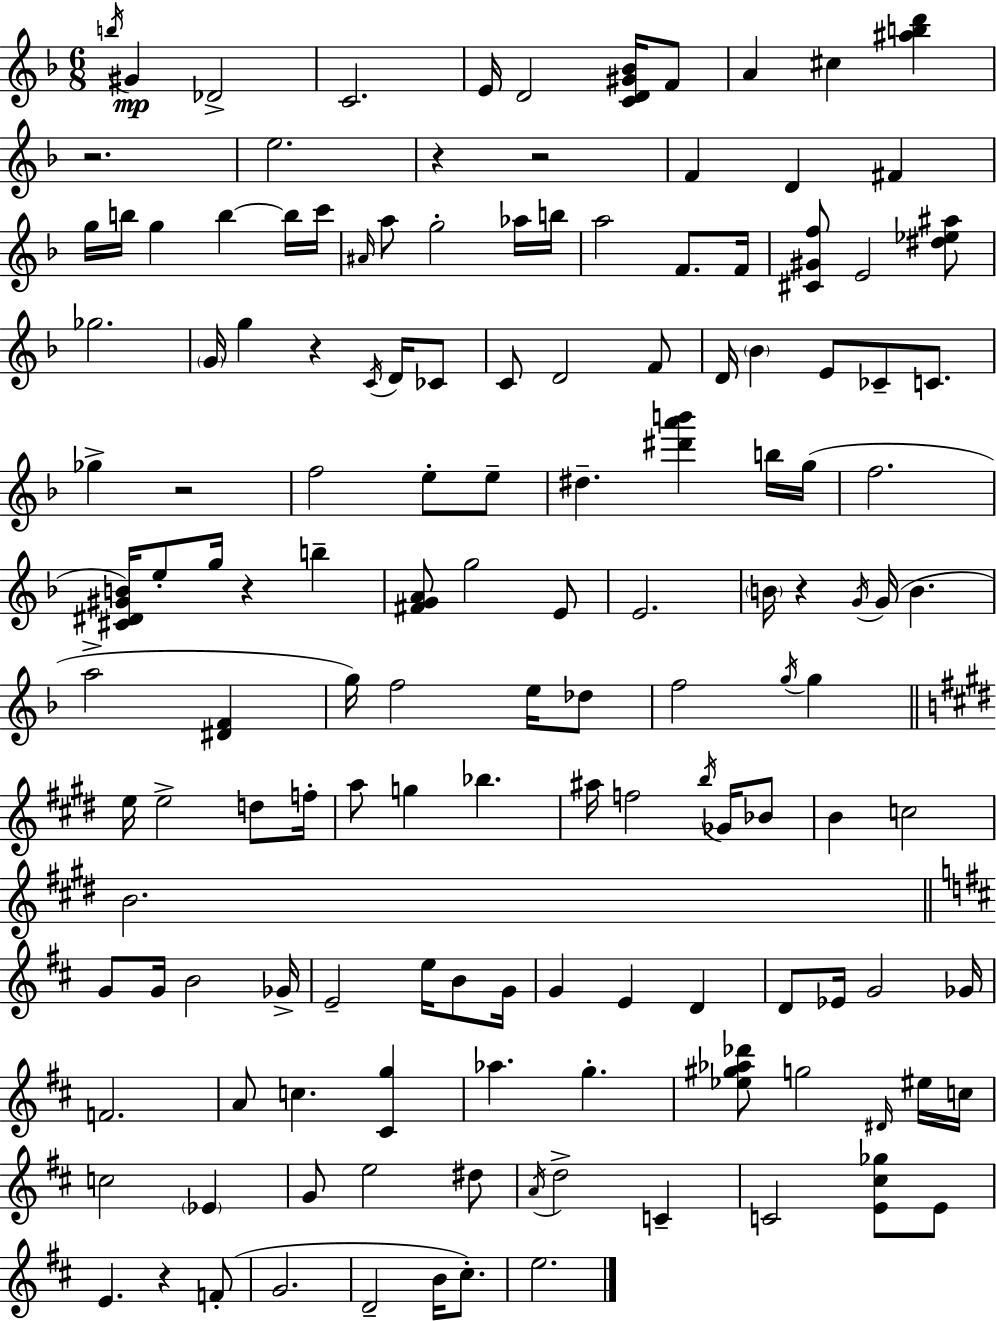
{B5/s} G#4/q Db4/h C4/h. E4/s D4/h [C4,D4,G#4,Bb4]/s F4/e A4/q C#5/q [A#5,B5,D6]/q R/h. E5/h. R/q R/h F4/q D4/q F#4/q G5/s B5/s G5/q B5/q B5/s C6/s {A#4/s} A5/e G5/h Ab5/s B5/s A5/h F4/e. F4/s [C#4,G#4,F5]/e E4/h [D#5,Eb5,A#5]/e Gb5/h. G4/s G5/q R/q {C4/s} D4/s Cb4/e C4/e D4/h F4/e D4/s Bb4/q E4/e Cb4/e C4/e. Gb5/q R/h F5/h E5/e E5/e D#5/q. [D#6,A6,B6]/q B5/s G5/s F5/h. [C#4,D#4,G#4,B4]/s E5/e G5/s R/q B5/q [F#4,G4,A4]/e G5/h E4/e E4/h. B4/s R/q {G4/s} G4/s B4/q. A5/h [D#4,F4]/q G5/s F5/h E5/s Db5/e F5/h {G5/s} G5/q E5/s E5/h D5/e F5/s A5/e G5/q Bb5/q. A#5/s F5/h {B5/s} Gb4/s Bb4/e B4/q C5/h B4/h. G4/e G4/s B4/h Gb4/s E4/h E5/s B4/e G4/s G4/q E4/q D4/q D4/e Eb4/s G4/h Gb4/s F4/h. A4/e C5/q. [C#4,G5]/q Ab5/q. G5/q. [Eb5,G#5,Ab5,Db6]/e G5/h {D#4/s} E#5/s C5/s C5/h Eb4/q G4/e E5/h D#5/e {A4/s} D5/h C4/q C4/h [E4,C#5,Gb5]/e E4/e E4/q. R/q F4/e G4/h. D4/h B4/s C#5/e. E5/h.